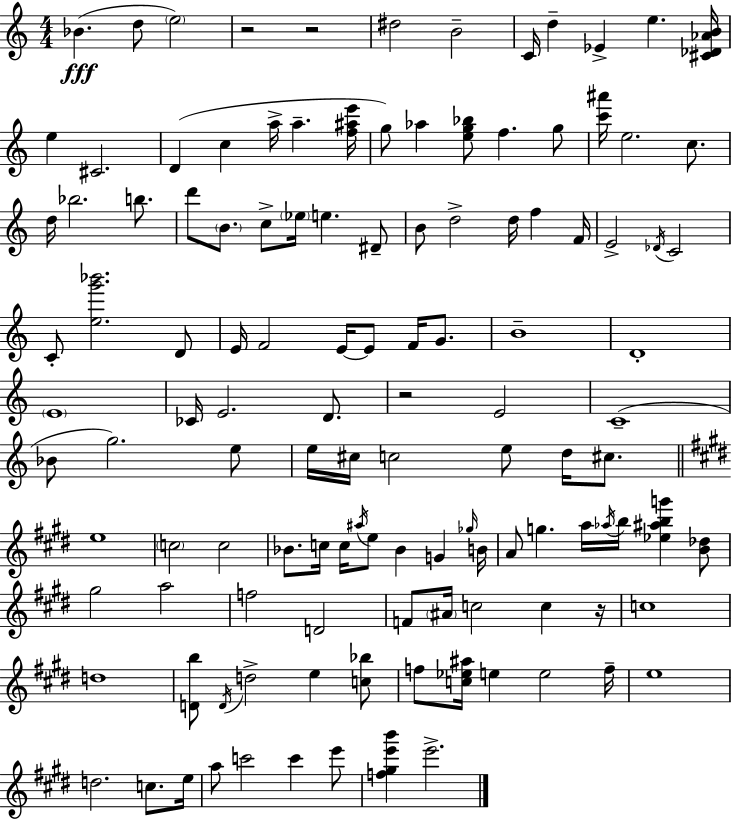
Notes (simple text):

Bb4/q. D5/e E5/h R/h R/h D#5/h B4/h C4/s D5/q Eb4/q E5/q. [C#4,Db4,Ab4,B4]/s E5/q C#4/h. D4/q C5/q A5/s A5/q. [F5,A#5,E6]/s G5/e Ab5/q [E5,G5,Bb5]/e F5/q. G5/e [C6,A#6]/s E5/h. C5/e. D5/s Bb5/h. B5/e. D6/e B4/e. C5/e Eb5/s E5/q. D#4/e B4/e D5/h D5/s F5/q F4/s E4/h {Db4/s} C4/h C4/e [E5,G6,Bb6]/h. D4/e E4/s F4/h E4/s E4/e F4/s G4/e. B4/w D4/w E4/w Cb4/s E4/h. D4/e. R/h E4/h C4/w Bb4/e G5/h. E5/e E5/s C#5/s C5/h E5/e D5/s C#5/e. E5/w C5/h C5/h Bb4/e. C5/s C5/s {A#5/s} E5/e Bb4/q G4/q {Gb5/s} B4/s A4/e G5/q. A5/s {Ab5/s} B5/s [Eb5,A#5,B5,G6]/q [B4,Db5]/e G#5/h A5/h F5/h D4/h F4/e A#4/s C5/h C5/q R/s C5/w D5/w [D4,B5]/e {D4/s} D5/h E5/q [C5,Bb5]/e F5/e [C5,Eb5,A#5]/s E5/q E5/h F5/s E5/w D5/h. C5/e. E5/s A5/e C6/h C6/q E6/e [F5,G#5,E6,B6]/q E6/h.